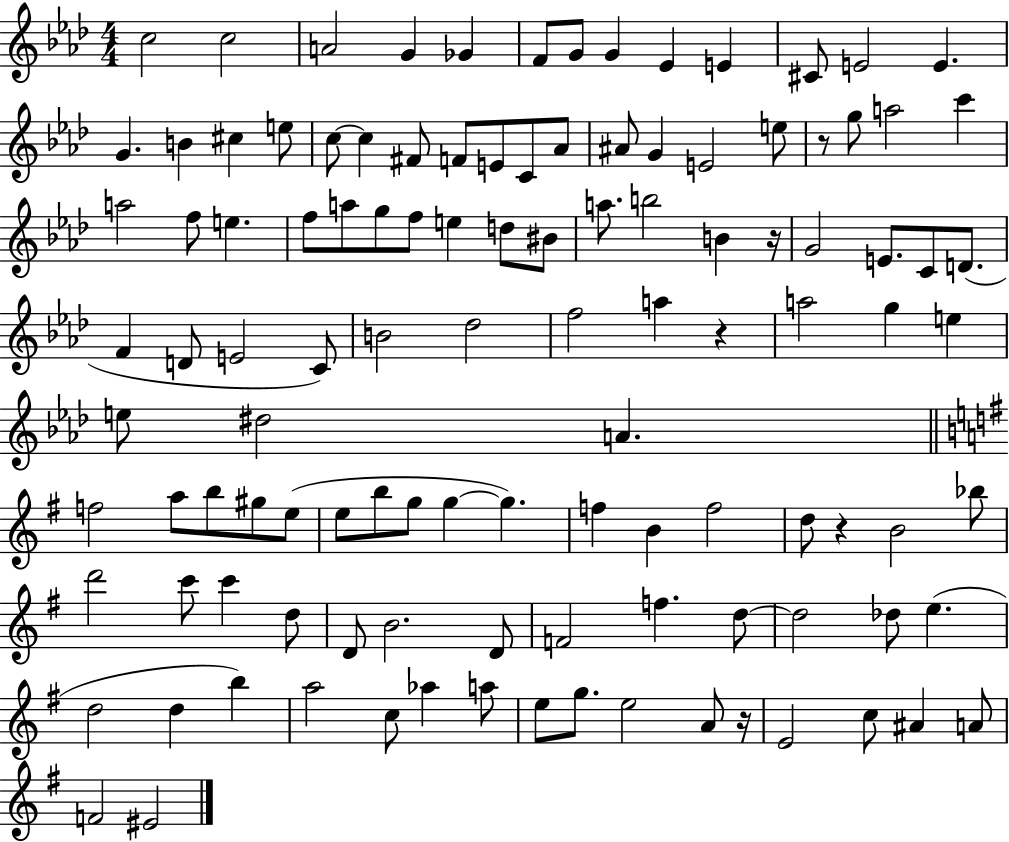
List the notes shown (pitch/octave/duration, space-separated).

C5/h C5/h A4/h G4/q Gb4/q F4/e G4/e G4/q Eb4/q E4/q C#4/e E4/h E4/q. G4/q. B4/q C#5/q E5/e C5/e C5/q F#4/e F4/e E4/e C4/e Ab4/e A#4/e G4/q E4/h E5/e R/e G5/e A5/h C6/q A5/h F5/e E5/q. F5/e A5/e G5/e F5/e E5/q D5/e B#4/e A5/e. B5/h B4/q R/s G4/h E4/e. C4/e D4/e. F4/q D4/e E4/h C4/e B4/h Db5/h F5/h A5/q R/q A5/h G5/q E5/q E5/e D#5/h A4/q. F5/h A5/e B5/e G#5/e E5/e E5/e B5/e G5/e G5/q G5/q. F5/q B4/q F5/h D5/e R/q B4/h Bb5/e D6/h C6/e C6/q D5/e D4/e B4/h. D4/e F4/h F5/q. D5/e D5/h Db5/e E5/q. D5/h D5/q B5/q A5/h C5/e Ab5/q A5/e E5/e G5/e. E5/h A4/e R/s E4/h C5/e A#4/q A4/e F4/h E#4/h